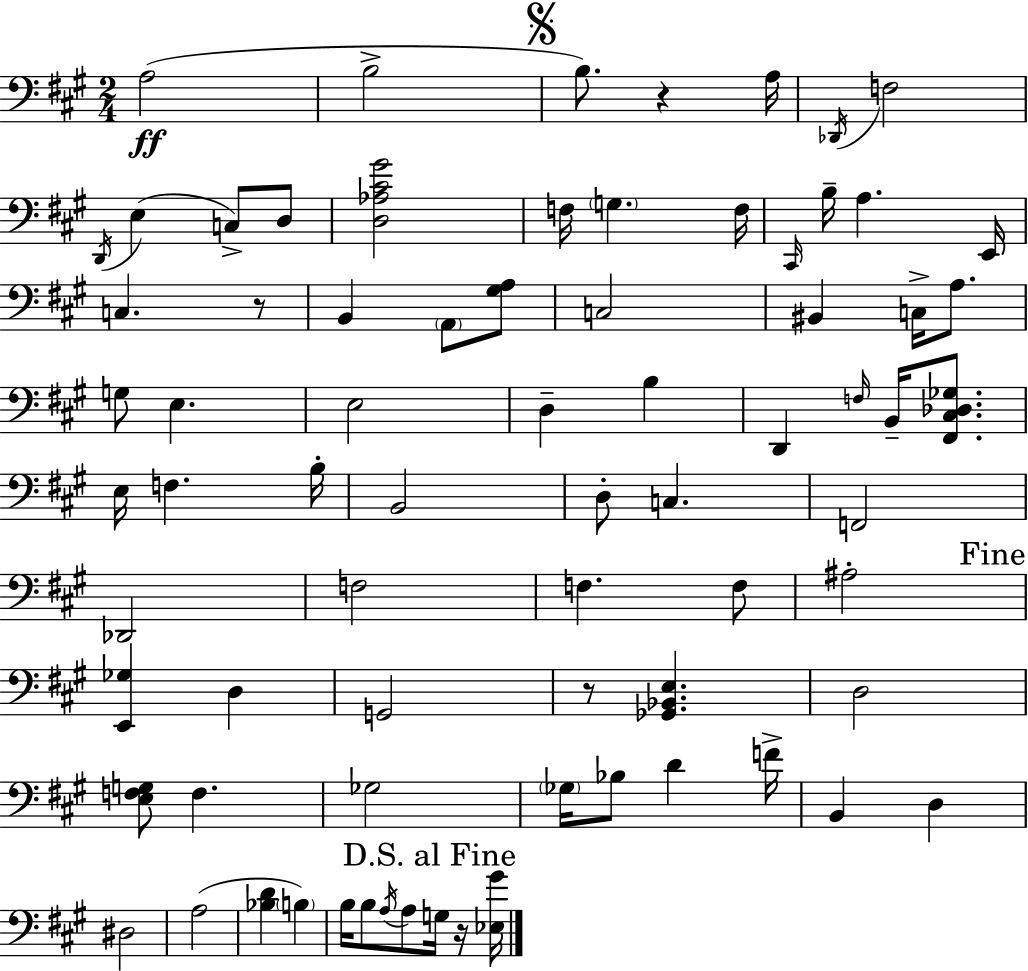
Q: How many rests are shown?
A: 4